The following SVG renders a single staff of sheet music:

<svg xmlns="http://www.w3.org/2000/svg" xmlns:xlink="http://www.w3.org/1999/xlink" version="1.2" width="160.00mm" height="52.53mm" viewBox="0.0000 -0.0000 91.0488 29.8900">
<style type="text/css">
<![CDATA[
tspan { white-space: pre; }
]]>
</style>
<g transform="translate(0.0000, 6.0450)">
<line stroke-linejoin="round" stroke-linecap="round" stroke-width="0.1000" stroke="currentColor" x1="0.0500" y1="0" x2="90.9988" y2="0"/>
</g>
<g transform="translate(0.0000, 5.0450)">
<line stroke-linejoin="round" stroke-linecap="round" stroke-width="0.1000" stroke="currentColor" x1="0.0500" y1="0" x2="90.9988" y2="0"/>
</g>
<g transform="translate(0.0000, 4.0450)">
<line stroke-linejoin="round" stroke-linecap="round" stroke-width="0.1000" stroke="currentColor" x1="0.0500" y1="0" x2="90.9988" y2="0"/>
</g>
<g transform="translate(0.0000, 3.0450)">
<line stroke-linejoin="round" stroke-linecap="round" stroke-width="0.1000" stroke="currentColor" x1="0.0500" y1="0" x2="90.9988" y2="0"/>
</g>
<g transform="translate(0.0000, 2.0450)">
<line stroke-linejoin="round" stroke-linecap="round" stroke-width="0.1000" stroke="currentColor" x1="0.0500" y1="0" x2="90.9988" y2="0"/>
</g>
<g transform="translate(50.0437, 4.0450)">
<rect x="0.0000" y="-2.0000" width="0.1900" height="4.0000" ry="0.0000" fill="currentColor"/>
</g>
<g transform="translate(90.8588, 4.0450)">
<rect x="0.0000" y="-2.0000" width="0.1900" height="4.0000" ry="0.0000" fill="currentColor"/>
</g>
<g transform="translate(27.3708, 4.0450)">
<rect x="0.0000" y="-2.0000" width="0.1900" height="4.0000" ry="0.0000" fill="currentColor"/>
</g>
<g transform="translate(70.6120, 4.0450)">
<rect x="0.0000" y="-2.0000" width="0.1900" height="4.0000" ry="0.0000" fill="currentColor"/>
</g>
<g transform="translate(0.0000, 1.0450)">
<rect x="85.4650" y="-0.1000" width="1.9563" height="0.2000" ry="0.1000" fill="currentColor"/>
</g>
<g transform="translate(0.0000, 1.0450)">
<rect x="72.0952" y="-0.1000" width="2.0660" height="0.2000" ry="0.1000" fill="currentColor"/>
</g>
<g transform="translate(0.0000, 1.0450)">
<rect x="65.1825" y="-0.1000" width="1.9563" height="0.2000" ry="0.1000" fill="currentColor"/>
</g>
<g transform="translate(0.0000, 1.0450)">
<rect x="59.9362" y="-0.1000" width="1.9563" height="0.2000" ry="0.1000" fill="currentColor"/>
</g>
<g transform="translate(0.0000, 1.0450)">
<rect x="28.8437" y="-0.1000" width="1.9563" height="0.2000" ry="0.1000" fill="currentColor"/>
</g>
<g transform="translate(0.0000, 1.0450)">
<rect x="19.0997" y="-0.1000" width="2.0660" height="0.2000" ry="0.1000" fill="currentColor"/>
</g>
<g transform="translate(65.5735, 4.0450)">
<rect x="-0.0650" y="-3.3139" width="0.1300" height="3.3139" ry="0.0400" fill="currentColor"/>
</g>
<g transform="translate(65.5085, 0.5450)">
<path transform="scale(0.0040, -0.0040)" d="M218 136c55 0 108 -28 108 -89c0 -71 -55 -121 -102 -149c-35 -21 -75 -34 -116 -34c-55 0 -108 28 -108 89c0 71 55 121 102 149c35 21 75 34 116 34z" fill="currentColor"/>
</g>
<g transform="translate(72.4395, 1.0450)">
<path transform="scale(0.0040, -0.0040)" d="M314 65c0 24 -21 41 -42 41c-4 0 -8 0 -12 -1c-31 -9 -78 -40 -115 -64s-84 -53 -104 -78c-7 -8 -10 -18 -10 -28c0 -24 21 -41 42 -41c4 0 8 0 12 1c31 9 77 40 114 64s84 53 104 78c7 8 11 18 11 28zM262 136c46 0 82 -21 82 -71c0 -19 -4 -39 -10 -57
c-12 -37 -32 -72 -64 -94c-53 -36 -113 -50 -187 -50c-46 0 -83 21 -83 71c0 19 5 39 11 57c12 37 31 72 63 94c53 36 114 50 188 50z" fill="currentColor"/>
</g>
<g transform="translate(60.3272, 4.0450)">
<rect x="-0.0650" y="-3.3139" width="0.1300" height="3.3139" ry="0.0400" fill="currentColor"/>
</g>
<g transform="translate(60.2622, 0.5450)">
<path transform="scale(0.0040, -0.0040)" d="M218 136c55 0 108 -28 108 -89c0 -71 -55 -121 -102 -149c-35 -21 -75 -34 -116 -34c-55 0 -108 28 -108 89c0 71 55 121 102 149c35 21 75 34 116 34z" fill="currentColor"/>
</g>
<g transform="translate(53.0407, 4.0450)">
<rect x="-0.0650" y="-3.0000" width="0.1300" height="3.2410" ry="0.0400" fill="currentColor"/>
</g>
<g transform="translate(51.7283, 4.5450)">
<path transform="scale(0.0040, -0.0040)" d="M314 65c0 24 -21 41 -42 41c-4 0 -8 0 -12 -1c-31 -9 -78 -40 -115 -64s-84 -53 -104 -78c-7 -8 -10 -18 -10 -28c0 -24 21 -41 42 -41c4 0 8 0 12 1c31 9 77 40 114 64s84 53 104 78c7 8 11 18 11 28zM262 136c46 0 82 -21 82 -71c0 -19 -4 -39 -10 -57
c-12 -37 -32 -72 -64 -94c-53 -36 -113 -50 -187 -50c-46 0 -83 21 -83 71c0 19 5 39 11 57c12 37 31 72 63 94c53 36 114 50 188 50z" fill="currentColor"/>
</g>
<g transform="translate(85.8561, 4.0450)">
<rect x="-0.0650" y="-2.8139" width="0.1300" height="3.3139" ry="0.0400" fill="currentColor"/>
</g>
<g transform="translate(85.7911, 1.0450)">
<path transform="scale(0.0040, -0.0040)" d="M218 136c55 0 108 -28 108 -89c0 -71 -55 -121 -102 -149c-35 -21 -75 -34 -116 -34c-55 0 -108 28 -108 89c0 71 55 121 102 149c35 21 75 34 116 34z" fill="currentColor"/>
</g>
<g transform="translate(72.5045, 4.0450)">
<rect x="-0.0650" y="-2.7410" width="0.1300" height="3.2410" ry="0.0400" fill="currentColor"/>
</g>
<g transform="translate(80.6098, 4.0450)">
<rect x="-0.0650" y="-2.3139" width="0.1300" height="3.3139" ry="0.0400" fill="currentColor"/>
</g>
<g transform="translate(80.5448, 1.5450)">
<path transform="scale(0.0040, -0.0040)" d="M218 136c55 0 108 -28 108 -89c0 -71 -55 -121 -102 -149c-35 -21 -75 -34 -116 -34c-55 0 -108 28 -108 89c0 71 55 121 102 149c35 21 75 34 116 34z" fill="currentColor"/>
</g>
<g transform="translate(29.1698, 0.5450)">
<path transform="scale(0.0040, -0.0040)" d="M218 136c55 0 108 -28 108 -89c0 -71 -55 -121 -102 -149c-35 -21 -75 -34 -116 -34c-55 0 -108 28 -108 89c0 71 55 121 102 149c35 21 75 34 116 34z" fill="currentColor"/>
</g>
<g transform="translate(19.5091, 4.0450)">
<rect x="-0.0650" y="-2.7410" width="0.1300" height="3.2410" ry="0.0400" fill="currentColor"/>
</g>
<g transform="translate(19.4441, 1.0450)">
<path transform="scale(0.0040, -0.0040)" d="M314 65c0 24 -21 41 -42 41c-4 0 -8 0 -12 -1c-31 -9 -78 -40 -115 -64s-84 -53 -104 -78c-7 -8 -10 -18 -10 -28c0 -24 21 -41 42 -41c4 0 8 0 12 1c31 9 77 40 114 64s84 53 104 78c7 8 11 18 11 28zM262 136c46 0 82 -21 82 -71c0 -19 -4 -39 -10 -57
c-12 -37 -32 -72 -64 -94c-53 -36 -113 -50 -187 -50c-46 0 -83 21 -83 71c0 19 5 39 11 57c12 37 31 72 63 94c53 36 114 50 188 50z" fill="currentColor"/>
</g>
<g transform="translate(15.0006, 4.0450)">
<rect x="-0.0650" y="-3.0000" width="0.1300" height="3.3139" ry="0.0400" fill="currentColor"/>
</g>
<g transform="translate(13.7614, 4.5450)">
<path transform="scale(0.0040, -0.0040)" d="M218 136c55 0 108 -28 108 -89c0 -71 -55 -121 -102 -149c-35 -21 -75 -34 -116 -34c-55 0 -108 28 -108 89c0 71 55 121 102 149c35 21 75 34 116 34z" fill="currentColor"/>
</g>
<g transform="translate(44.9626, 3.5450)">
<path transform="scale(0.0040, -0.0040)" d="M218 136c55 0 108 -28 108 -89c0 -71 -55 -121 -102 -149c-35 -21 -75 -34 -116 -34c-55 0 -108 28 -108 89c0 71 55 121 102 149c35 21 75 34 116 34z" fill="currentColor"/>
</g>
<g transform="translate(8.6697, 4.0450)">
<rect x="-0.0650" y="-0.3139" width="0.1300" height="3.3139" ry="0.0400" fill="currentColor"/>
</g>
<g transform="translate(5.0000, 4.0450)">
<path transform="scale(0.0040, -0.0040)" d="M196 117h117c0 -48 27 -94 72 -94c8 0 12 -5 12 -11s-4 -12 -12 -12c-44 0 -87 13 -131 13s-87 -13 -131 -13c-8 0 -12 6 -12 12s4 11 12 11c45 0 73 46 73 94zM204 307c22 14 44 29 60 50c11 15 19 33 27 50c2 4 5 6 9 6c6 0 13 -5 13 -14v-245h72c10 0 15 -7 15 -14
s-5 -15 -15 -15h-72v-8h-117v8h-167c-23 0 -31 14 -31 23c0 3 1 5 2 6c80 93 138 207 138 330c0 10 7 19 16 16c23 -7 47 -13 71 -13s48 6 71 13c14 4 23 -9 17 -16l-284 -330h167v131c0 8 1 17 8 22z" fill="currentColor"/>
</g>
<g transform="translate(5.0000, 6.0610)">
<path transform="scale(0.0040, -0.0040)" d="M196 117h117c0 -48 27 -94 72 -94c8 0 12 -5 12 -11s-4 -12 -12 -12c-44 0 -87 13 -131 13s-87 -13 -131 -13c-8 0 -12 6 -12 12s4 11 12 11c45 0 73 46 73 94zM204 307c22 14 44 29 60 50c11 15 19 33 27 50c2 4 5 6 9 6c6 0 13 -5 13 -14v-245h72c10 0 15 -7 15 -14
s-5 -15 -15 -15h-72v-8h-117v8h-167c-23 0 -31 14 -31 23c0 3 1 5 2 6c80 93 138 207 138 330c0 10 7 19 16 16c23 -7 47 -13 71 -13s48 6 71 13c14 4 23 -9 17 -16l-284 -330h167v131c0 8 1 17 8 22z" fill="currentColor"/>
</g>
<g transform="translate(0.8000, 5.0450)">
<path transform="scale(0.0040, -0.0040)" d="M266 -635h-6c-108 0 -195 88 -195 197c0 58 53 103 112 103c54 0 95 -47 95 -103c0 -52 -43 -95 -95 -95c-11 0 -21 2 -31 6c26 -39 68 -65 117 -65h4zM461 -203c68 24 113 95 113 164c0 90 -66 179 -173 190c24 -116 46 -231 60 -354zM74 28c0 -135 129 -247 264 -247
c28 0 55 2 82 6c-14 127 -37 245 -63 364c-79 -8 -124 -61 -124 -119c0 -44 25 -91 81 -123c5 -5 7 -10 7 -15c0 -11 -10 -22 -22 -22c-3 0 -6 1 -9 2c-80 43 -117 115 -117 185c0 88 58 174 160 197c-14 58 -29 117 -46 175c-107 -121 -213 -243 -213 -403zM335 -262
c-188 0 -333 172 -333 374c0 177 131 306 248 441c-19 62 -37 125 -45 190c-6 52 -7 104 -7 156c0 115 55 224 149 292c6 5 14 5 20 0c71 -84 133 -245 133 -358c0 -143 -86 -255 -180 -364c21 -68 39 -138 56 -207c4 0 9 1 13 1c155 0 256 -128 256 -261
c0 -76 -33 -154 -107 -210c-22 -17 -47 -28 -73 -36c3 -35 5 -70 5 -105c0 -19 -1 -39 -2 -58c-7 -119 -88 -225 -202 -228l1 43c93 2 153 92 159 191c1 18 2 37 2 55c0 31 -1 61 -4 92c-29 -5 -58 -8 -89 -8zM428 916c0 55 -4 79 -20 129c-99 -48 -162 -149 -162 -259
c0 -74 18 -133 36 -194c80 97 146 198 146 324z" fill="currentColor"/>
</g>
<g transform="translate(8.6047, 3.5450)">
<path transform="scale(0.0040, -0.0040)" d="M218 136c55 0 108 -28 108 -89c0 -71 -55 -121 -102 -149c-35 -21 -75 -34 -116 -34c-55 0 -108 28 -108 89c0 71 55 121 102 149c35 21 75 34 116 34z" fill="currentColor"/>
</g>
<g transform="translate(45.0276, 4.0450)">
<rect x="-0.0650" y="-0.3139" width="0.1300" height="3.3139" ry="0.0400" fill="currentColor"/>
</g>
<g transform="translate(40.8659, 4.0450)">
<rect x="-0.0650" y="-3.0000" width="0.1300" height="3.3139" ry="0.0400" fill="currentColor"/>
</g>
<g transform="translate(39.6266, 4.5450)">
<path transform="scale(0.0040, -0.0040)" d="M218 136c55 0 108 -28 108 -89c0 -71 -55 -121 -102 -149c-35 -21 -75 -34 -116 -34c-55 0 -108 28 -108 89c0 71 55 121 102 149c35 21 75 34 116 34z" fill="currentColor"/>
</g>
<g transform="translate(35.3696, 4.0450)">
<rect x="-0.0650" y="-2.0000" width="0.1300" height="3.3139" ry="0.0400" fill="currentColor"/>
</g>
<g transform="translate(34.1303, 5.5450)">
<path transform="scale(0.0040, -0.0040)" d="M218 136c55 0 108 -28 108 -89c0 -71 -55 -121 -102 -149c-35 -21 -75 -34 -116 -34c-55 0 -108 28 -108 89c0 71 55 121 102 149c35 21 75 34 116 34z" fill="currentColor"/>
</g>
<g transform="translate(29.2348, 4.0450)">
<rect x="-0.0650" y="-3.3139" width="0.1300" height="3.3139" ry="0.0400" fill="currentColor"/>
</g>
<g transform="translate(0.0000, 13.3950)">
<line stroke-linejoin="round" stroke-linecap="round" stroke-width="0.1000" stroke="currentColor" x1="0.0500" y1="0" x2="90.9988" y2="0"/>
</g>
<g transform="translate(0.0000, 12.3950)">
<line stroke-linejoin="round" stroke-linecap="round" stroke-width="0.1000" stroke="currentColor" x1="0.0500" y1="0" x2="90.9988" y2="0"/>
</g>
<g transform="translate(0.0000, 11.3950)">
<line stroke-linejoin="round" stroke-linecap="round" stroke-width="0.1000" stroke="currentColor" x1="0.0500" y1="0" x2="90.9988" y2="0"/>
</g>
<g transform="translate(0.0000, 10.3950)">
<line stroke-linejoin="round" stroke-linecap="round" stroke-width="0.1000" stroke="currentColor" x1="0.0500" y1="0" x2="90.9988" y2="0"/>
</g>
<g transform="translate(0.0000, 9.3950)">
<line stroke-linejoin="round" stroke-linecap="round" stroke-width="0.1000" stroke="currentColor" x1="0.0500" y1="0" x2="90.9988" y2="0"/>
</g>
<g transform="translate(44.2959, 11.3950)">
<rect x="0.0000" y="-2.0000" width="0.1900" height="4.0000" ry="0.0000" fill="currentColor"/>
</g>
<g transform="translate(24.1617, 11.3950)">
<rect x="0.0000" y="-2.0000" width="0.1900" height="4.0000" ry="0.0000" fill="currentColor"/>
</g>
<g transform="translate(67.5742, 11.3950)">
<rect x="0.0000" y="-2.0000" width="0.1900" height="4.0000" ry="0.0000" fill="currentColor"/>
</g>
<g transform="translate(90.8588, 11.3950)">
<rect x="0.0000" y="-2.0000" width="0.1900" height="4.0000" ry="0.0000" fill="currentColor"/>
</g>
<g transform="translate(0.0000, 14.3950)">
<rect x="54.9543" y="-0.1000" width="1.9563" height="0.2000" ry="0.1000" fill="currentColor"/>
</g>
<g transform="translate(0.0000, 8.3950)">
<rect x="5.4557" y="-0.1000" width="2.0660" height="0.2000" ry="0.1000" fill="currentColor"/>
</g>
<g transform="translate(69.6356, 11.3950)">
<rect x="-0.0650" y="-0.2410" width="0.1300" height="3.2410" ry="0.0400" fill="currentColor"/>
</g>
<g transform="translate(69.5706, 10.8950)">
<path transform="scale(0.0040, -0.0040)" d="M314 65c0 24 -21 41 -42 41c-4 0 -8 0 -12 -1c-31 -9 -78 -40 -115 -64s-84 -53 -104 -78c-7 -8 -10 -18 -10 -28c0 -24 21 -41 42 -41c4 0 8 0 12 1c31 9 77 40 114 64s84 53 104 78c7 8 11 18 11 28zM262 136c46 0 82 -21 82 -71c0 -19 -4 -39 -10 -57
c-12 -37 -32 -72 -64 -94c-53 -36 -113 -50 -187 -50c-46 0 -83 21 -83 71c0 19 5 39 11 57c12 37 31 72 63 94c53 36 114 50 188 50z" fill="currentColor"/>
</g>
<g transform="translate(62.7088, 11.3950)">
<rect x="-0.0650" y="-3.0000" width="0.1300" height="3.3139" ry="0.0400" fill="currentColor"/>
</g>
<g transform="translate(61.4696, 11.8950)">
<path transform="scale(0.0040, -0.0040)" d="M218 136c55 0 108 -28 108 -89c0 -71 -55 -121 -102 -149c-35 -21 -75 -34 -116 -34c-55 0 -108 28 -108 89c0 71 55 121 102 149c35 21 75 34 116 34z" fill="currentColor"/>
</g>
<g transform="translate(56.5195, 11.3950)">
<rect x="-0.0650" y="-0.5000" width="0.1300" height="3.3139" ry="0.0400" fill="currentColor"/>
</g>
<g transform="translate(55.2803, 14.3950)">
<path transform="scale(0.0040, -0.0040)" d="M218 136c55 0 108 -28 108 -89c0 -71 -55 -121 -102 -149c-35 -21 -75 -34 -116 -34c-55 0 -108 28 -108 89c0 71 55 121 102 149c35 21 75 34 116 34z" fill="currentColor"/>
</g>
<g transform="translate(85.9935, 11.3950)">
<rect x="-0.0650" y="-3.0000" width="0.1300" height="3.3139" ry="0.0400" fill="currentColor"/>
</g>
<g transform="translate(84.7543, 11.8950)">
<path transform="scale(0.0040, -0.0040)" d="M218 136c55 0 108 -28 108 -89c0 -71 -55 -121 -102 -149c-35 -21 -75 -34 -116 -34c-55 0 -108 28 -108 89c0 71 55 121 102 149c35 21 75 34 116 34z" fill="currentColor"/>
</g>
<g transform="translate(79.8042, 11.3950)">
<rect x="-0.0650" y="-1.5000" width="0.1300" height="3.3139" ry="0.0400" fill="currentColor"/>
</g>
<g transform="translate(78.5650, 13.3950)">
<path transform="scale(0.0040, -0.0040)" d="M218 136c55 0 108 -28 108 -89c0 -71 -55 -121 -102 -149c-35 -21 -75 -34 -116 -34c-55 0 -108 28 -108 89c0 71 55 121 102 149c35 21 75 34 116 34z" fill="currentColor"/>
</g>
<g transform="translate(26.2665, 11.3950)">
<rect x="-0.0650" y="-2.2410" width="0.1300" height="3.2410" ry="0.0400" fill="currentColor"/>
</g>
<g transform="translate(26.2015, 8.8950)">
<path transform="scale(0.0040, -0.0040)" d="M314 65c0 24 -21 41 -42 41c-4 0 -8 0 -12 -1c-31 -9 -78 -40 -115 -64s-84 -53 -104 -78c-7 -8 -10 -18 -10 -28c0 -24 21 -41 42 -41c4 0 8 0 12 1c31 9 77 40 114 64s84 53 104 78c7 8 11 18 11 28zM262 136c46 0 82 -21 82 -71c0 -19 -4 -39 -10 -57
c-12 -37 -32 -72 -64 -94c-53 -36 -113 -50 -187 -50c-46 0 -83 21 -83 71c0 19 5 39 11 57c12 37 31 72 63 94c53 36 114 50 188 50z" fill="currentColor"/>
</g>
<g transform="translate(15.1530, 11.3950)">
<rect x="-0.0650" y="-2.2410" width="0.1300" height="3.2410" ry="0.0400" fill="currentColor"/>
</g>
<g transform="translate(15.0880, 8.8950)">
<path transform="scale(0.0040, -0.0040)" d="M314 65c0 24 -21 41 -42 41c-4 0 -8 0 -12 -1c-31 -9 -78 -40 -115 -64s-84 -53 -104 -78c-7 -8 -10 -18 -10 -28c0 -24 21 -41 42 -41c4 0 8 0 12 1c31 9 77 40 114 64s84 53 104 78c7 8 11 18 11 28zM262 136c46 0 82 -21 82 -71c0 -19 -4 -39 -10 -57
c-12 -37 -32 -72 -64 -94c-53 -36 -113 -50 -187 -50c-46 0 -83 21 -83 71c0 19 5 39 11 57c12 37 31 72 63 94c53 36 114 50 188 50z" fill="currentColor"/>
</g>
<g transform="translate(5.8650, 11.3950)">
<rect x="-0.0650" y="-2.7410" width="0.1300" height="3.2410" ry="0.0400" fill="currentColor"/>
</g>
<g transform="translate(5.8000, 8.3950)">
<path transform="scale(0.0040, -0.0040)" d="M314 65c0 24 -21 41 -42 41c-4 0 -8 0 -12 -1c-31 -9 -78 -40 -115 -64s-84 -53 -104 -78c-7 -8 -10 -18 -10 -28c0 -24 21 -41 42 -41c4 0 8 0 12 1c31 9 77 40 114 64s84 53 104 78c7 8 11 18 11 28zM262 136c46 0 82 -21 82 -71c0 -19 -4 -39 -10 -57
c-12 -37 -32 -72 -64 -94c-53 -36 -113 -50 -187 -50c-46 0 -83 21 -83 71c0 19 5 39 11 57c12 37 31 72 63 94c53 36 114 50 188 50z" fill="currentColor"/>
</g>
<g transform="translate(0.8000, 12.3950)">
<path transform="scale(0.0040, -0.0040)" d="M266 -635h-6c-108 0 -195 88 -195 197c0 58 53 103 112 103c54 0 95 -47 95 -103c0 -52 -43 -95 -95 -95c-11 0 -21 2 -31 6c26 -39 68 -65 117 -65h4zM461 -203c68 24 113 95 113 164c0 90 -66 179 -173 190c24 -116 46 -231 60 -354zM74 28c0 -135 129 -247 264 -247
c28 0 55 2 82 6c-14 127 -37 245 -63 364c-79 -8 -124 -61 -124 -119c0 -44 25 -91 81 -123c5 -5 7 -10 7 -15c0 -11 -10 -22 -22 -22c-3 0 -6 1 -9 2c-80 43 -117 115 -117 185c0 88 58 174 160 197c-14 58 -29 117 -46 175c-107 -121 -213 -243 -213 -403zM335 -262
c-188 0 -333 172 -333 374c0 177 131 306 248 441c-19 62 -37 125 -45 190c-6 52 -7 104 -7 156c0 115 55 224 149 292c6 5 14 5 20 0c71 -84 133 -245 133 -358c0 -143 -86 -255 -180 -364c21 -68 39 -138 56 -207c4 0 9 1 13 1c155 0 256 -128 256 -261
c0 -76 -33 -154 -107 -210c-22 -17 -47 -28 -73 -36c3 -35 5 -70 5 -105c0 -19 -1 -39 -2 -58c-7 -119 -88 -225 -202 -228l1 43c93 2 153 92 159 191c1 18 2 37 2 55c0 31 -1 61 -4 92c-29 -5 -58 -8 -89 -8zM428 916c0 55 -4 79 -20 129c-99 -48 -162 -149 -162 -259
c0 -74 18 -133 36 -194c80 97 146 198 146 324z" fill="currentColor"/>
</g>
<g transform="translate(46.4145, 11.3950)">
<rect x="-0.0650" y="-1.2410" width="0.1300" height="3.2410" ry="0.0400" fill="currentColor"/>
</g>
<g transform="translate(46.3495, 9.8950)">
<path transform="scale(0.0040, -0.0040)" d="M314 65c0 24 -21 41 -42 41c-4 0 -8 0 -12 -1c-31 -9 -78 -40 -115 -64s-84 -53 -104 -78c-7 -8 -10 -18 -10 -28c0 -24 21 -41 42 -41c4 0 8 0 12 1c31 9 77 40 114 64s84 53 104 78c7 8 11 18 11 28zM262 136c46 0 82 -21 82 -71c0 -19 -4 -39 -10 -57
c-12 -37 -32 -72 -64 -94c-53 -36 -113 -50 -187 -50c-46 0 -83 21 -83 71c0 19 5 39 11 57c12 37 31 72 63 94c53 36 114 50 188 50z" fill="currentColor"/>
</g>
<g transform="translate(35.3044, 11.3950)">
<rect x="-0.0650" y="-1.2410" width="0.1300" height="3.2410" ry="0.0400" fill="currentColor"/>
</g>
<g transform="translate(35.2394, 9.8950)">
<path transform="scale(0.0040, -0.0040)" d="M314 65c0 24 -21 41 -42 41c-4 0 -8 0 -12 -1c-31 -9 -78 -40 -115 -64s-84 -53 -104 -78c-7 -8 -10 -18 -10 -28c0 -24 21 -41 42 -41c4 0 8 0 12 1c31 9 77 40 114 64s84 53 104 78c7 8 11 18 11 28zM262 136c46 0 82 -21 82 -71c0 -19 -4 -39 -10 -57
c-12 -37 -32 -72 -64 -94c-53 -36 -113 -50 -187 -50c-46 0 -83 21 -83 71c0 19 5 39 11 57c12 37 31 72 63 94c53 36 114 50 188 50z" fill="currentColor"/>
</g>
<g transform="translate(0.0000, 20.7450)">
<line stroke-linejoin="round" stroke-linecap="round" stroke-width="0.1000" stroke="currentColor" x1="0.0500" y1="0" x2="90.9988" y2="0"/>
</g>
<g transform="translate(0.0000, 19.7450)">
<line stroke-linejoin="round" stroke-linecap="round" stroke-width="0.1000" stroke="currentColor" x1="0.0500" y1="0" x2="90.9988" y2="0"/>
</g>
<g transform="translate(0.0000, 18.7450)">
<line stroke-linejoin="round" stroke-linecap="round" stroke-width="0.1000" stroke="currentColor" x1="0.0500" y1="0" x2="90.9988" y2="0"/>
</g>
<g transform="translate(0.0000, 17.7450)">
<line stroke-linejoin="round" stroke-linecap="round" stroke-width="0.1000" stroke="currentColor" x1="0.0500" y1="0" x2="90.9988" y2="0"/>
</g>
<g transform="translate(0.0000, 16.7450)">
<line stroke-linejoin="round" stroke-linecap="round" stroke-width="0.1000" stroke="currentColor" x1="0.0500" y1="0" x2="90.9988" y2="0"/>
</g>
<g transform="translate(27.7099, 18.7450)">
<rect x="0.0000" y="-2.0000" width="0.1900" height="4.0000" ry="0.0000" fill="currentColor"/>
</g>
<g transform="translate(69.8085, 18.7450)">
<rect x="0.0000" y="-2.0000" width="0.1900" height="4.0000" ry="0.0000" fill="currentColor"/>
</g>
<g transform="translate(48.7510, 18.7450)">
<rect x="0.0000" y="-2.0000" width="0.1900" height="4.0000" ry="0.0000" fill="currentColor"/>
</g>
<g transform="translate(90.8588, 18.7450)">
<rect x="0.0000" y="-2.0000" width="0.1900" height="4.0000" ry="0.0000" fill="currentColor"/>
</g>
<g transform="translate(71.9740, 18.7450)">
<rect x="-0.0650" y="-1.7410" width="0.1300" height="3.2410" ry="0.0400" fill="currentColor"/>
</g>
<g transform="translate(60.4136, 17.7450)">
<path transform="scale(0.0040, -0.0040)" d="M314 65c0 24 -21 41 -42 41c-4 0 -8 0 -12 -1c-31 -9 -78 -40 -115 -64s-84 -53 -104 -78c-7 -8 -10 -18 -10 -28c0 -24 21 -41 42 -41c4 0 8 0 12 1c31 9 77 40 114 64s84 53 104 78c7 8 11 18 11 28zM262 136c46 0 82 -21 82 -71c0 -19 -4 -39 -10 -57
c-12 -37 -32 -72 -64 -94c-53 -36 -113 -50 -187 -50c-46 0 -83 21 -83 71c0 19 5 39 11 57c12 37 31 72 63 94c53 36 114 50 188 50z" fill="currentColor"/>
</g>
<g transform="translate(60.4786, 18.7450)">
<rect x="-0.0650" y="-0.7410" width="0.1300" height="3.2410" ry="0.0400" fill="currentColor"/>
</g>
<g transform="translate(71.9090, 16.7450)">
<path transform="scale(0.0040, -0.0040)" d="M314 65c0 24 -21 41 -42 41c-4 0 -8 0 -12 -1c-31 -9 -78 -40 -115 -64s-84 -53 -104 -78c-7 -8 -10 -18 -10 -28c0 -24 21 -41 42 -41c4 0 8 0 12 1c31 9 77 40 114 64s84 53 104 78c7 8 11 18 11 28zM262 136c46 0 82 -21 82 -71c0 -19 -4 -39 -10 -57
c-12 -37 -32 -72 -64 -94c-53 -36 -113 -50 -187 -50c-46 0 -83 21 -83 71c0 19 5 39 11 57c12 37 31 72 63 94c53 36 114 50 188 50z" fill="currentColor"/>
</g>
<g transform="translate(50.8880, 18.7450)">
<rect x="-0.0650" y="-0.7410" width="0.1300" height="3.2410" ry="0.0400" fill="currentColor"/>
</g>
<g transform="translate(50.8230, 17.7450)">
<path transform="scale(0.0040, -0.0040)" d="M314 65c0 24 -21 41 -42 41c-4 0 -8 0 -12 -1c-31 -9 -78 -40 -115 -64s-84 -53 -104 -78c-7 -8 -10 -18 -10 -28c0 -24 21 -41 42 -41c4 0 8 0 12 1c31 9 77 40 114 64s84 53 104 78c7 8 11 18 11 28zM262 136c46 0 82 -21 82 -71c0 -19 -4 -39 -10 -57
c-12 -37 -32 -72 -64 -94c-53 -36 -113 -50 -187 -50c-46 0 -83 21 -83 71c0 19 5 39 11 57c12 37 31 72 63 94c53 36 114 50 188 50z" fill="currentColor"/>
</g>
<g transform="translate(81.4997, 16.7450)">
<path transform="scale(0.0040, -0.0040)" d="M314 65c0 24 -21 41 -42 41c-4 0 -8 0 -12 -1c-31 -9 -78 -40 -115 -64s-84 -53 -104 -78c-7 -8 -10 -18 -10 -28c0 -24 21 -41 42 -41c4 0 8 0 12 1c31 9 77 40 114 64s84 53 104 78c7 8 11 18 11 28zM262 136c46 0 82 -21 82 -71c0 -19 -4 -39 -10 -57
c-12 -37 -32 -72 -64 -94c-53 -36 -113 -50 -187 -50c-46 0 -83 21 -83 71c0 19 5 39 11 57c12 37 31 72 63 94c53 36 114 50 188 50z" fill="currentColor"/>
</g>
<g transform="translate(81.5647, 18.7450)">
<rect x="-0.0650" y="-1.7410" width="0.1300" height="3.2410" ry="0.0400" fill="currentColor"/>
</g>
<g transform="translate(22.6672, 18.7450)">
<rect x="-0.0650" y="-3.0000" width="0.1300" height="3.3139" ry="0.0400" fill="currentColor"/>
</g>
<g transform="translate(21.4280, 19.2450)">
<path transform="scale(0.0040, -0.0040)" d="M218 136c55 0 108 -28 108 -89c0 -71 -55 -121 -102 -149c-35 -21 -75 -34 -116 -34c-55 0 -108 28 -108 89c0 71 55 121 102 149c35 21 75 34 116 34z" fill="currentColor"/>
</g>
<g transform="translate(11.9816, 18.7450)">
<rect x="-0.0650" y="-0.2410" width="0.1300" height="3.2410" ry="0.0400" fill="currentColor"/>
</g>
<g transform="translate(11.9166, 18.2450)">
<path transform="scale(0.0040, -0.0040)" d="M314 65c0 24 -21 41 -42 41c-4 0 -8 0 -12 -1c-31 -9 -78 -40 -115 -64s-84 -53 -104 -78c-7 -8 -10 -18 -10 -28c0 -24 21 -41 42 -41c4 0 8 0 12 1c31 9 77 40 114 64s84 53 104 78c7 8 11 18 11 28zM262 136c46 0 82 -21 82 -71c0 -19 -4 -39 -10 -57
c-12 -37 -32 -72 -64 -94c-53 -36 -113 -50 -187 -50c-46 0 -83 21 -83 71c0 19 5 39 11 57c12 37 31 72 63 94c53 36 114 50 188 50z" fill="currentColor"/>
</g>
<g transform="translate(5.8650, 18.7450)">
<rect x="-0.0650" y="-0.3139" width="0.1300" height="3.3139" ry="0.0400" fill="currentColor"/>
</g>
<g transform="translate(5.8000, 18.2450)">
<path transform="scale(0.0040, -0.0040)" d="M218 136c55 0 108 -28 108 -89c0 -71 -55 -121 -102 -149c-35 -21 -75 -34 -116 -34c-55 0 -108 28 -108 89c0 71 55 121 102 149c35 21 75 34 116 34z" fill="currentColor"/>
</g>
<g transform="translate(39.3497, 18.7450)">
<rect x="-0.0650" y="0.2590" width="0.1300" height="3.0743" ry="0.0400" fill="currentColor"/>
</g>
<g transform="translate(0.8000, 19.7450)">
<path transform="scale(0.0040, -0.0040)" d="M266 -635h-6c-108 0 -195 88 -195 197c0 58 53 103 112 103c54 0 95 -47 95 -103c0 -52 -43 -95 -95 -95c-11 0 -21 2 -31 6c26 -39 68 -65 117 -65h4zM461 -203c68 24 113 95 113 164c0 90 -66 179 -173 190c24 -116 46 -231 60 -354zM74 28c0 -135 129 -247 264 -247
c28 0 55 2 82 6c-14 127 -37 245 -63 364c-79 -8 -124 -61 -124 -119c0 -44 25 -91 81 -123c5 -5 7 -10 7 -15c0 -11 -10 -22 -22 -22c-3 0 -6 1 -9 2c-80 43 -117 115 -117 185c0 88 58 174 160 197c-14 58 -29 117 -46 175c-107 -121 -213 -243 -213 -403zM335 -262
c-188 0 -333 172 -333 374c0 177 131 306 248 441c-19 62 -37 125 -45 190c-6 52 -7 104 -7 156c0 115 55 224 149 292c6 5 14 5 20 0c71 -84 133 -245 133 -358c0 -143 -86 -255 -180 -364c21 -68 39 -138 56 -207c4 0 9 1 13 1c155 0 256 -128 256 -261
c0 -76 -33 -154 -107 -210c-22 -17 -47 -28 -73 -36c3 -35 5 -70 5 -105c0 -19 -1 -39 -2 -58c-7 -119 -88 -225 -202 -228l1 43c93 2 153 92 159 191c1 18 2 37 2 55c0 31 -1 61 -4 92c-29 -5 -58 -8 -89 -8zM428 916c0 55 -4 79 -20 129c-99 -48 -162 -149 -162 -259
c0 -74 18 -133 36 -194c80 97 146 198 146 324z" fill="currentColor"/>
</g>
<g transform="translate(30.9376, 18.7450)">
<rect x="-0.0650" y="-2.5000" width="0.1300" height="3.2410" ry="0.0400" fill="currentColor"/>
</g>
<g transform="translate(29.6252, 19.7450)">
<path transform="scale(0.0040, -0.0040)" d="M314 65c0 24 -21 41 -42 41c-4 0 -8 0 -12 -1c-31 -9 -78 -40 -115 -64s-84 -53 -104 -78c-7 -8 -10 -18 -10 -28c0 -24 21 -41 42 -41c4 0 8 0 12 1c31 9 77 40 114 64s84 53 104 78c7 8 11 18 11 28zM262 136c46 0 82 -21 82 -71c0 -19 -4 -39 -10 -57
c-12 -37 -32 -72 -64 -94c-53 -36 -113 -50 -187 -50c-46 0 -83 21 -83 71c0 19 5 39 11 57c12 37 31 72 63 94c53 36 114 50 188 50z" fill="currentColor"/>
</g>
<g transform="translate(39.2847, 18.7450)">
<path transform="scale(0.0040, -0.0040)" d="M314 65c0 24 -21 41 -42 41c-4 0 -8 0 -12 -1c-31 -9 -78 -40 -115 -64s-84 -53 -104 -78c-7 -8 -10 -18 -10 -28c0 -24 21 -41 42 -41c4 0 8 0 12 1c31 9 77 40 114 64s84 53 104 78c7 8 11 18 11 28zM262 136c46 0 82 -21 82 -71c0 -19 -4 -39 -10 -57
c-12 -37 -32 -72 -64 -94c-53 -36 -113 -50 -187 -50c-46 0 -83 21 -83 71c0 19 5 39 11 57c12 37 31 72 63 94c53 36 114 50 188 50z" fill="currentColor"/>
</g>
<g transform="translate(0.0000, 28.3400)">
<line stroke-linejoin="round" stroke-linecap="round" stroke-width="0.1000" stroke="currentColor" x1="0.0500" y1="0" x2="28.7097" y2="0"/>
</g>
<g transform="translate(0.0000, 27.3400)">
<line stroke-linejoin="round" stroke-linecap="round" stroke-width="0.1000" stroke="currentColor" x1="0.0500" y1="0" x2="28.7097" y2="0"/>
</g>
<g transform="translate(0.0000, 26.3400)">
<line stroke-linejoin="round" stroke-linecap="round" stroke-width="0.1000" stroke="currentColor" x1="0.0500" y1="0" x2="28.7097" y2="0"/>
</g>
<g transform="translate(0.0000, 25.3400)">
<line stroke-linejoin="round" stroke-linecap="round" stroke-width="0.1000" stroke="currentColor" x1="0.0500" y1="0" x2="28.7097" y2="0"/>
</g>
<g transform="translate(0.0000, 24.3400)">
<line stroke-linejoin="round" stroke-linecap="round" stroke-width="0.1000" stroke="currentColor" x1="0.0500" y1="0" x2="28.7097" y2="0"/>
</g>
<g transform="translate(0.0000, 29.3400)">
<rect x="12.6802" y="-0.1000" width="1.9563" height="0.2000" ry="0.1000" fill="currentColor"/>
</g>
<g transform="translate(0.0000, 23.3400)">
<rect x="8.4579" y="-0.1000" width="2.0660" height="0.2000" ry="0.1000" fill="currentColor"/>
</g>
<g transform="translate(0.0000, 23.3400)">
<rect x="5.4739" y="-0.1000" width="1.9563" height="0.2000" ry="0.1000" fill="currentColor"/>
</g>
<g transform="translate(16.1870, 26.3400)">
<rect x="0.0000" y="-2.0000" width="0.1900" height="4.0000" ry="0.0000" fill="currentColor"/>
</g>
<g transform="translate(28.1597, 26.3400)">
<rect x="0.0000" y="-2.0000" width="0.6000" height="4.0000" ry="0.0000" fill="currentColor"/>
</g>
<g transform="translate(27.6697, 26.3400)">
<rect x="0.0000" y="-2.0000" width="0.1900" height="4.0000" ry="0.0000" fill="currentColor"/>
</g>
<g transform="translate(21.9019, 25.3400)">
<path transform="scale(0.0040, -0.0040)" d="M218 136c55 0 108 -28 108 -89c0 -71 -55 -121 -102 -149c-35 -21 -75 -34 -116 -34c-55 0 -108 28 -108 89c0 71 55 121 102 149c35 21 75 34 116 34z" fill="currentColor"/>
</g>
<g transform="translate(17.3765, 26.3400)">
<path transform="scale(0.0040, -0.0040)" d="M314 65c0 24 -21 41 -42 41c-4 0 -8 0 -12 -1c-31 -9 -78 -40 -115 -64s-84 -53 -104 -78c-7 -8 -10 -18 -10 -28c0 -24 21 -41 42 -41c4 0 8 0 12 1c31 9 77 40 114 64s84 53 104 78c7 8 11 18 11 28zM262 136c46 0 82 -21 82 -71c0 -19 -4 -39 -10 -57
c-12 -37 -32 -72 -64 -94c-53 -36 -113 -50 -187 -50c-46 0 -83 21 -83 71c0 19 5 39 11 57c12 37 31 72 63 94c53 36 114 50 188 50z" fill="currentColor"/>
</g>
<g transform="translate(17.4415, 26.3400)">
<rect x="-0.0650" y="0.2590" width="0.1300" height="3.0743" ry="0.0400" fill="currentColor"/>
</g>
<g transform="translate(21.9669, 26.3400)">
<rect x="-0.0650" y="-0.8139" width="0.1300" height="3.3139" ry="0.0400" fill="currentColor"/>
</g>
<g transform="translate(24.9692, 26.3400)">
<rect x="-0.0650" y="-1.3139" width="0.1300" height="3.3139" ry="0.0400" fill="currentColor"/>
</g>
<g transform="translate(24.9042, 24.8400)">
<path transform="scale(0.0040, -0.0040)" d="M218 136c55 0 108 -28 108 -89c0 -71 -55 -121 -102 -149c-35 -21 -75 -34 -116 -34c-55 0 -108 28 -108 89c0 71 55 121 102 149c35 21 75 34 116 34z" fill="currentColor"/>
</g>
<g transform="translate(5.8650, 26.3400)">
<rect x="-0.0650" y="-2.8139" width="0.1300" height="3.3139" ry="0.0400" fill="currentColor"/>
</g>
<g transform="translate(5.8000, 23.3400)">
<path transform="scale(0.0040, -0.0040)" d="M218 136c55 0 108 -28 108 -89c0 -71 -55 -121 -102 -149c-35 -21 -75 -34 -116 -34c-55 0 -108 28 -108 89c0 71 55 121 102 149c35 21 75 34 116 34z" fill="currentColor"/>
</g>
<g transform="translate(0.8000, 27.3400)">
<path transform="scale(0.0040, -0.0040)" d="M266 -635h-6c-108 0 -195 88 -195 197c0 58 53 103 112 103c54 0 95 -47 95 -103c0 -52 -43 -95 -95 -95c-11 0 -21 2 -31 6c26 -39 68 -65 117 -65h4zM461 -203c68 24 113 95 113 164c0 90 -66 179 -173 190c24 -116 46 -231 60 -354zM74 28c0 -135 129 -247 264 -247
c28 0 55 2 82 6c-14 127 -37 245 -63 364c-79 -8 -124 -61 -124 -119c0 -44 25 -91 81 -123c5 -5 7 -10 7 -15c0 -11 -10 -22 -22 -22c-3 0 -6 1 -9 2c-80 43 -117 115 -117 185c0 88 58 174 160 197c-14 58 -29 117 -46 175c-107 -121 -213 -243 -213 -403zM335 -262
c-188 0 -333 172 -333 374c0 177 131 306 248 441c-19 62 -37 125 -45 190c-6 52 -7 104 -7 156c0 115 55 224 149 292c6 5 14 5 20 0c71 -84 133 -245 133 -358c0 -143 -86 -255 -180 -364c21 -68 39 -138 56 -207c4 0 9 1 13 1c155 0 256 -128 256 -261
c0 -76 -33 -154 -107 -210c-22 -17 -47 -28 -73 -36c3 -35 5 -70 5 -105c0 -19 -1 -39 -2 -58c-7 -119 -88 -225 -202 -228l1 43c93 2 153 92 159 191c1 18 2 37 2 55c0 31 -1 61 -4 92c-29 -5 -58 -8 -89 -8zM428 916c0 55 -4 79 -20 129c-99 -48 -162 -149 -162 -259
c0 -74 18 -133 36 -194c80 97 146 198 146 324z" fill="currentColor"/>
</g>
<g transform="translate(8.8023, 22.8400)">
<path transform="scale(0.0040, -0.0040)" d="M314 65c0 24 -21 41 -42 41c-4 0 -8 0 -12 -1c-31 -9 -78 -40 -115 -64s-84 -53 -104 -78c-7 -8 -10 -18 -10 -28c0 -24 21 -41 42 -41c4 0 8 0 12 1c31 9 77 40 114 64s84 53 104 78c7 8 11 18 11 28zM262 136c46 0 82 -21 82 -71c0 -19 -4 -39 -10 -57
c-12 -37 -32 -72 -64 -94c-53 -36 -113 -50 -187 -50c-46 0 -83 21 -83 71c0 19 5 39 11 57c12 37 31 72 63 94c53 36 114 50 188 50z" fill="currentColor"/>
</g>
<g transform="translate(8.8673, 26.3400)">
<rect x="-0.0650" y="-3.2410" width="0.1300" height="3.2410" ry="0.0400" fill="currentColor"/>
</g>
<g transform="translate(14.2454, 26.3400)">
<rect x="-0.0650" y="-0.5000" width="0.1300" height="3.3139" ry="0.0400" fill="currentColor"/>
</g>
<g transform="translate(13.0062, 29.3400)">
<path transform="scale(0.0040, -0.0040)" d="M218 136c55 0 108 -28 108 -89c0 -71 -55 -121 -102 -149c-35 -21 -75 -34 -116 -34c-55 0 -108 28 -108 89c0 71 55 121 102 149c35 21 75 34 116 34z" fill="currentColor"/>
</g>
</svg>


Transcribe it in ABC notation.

X:1
T:
M:4/4
L:1/8
K:C
c2 A2 a4 | b2 F2 A2 c2 | A4 b2 b2 | a4 g2 a2 |
a4 g4 | g4 e4 | e4 C2 A2 | c4 E2 A2 |
c2 c4 A2 | G4 B4 | d4 d4 | f4 f4 |
a2 b4 C2 | B4 d2 e2 |]